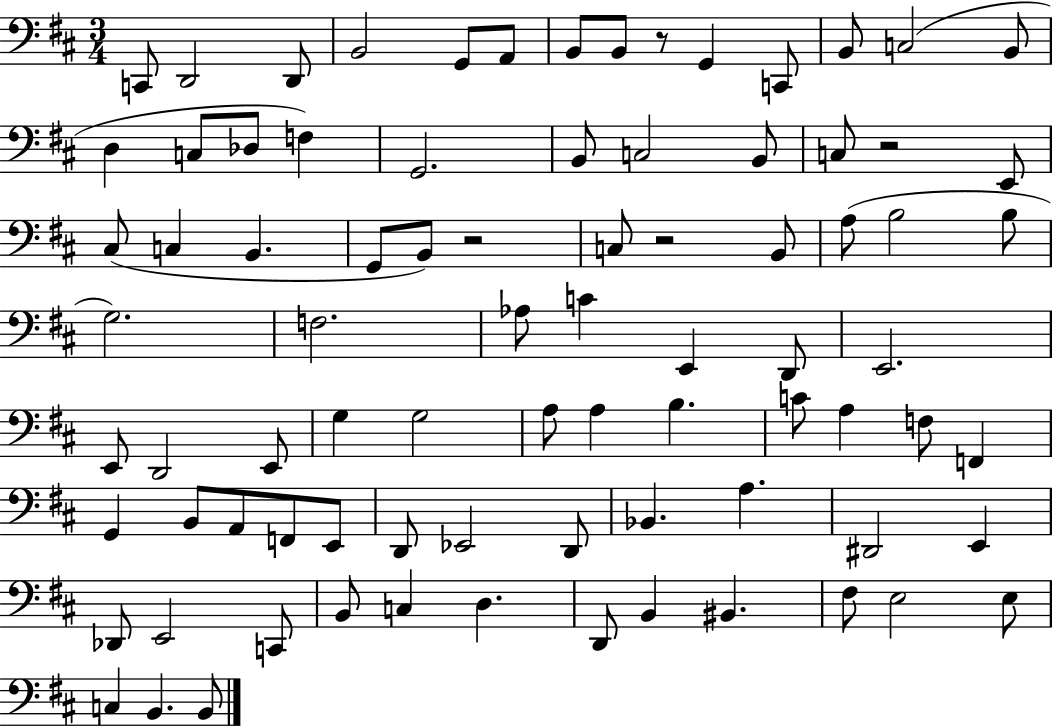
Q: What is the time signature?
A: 3/4